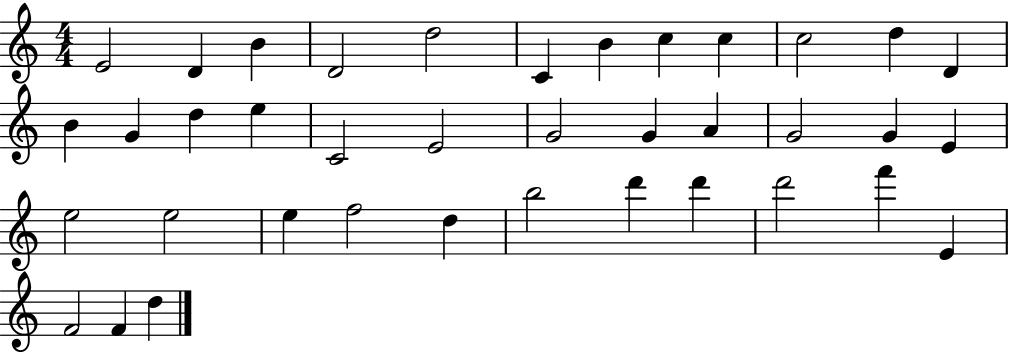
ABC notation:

X:1
T:
M:4/4
L:1/8
K:C
E4 D2 B2 | D4 d4 | C2 B2 c2 c2 | c4 d2 D2 |
B2 G2 d2 e2 | C4 E4 | G4 G2 A2 | G4 G2 E2 |
e4 e4 | e2 f4 d2 | b4 d'2 d'2 | d'4 f'2 E2 |
F4 F2 d2 |]